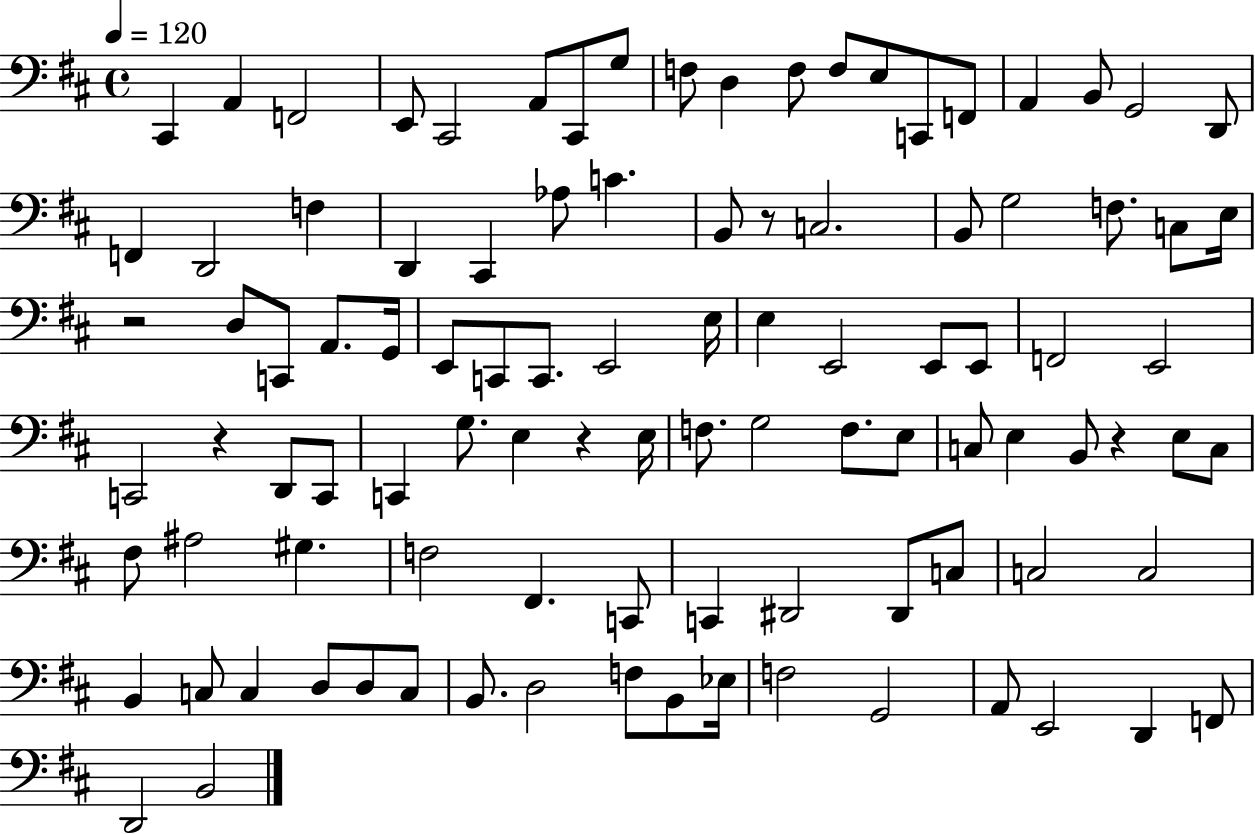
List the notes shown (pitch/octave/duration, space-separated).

C#2/q A2/q F2/h E2/e C#2/h A2/e C#2/e G3/e F3/e D3/q F3/e F3/e E3/e C2/e F2/e A2/q B2/e G2/h D2/e F2/q D2/h F3/q D2/q C#2/q Ab3/e C4/q. B2/e R/e C3/h. B2/e G3/h F3/e. C3/e E3/s R/h D3/e C2/e A2/e. G2/s E2/e C2/e C2/e. E2/h E3/s E3/q E2/h E2/e E2/e F2/h E2/h C2/h R/q D2/e C2/e C2/q G3/e. E3/q R/q E3/s F3/e. G3/h F3/e. E3/e C3/e E3/q B2/e R/q E3/e C3/e F#3/e A#3/h G#3/q. F3/h F#2/q. C2/e C2/q D#2/h D#2/e C3/e C3/h C3/h B2/q C3/e C3/q D3/e D3/e C3/e B2/e. D3/h F3/e B2/e Eb3/s F3/h G2/h A2/e E2/h D2/q F2/e D2/h B2/h